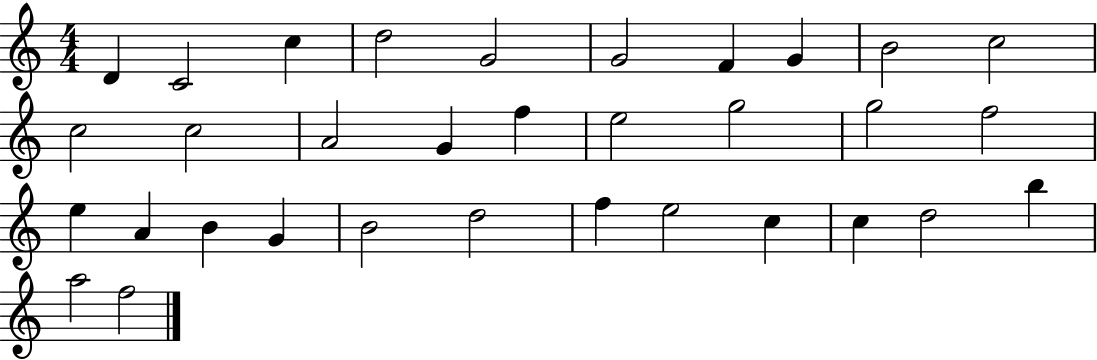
{
  \clef treble
  \numericTimeSignature
  \time 4/4
  \key c \major
  d'4 c'2 c''4 | d''2 g'2 | g'2 f'4 g'4 | b'2 c''2 | \break c''2 c''2 | a'2 g'4 f''4 | e''2 g''2 | g''2 f''2 | \break e''4 a'4 b'4 g'4 | b'2 d''2 | f''4 e''2 c''4 | c''4 d''2 b''4 | \break a''2 f''2 | \bar "|."
}